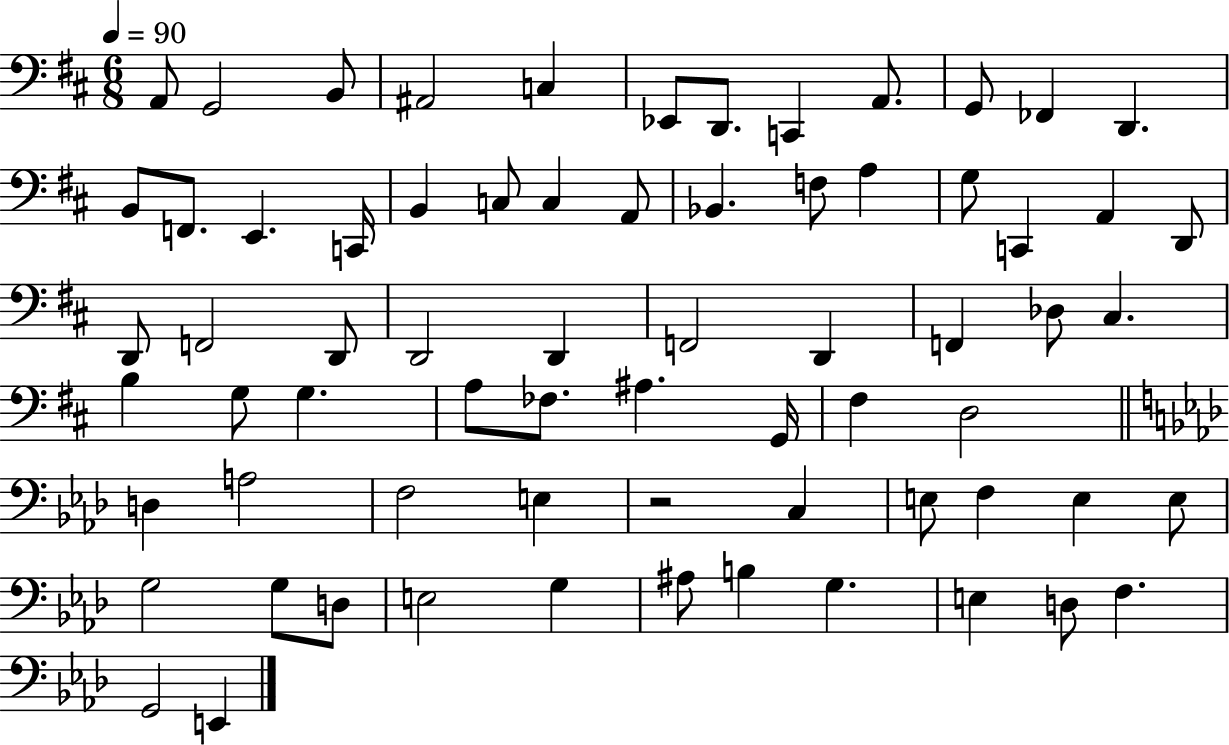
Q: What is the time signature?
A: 6/8